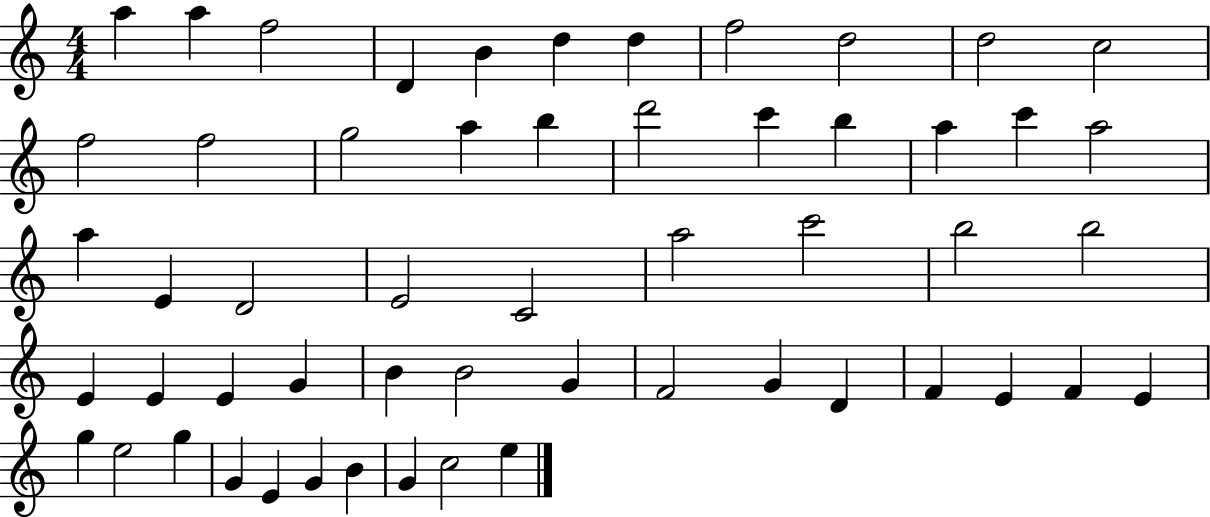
{
  \clef treble
  \numericTimeSignature
  \time 4/4
  \key c \major
  a''4 a''4 f''2 | d'4 b'4 d''4 d''4 | f''2 d''2 | d''2 c''2 | \break f''2 f''2 | g''2 a''4 b''4 | d'''2 c'''4 b''4 | a''4 c'''4 a''2 | \break a''4 e'4 d'2 | e'2 c'2 | a''2 c'''2 | b''2 b''2 | \break e'4 e'4 e'4 g'4 | b'4 b'2 g'4 | f'2 g'4 d'4 | f'4 e'4 f'4 e'4 | \break g''4 e''2 g''4 | g'4 e'4 g'4 b'4 | g'4 c''2 e''4 | \bar "|."
}